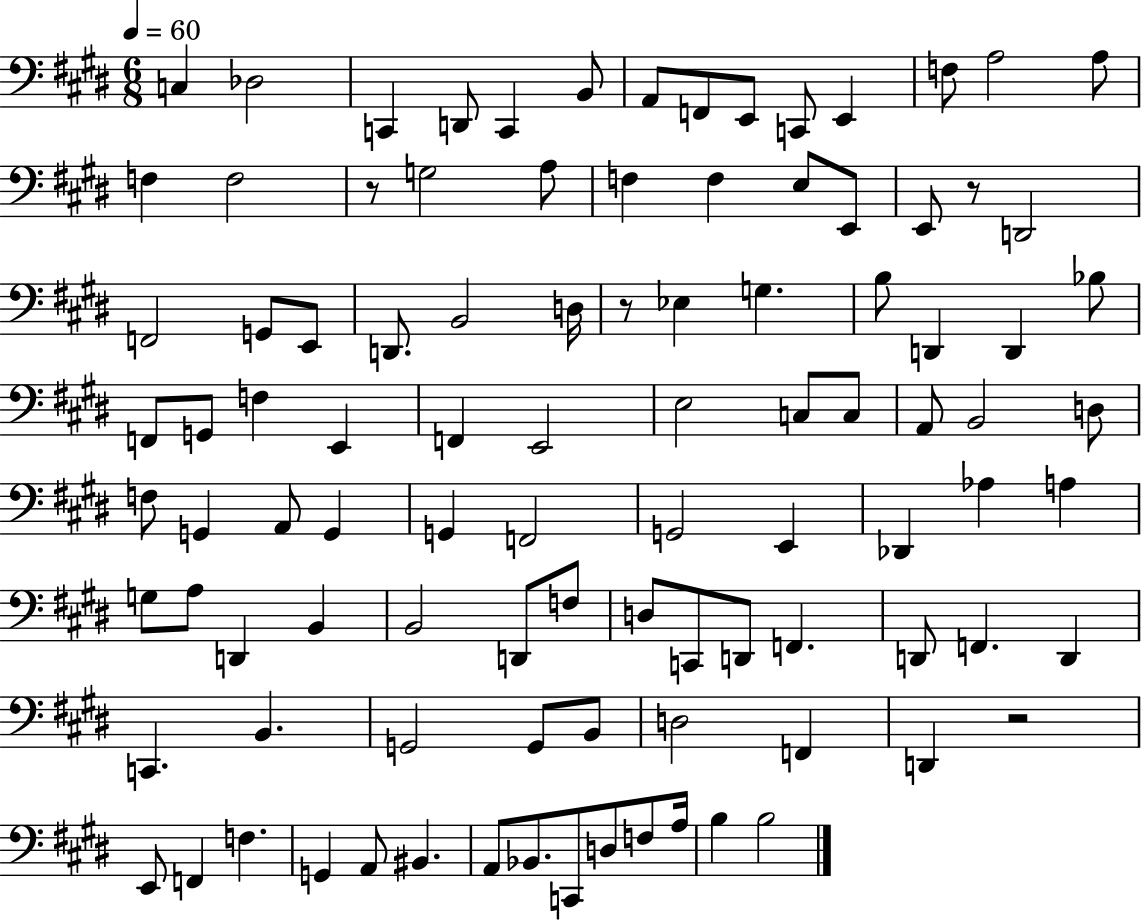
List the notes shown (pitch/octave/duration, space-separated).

C3/q Db3/h C2/q D2/e C2/q B2/e A2/e F2/e E2/e C2/e E2/q F3/e A3/h A3/e F3/q F3/h R/e G3/h A3/e F3/q F3/q E3/e E2/e E2/e R/e D2/h F2/h G2/e E2/e D2/e. B2/h D3/s R/e Eb3/q G3/q. B3/e D2/q D2/q Bb3/e F2/e G2/e F3/q E2/q F2/q E2/h E3/h C3/e C3/e A2/e B2/h D3/e F3/e G2/q A2/e G2/q G2/q F2/h G2/h E2/q Db2/q Ab3/q A3/q G3/e A3/e D2/q B2/q B2/h D2/e F3/e D3/e C2/e D2/e F2/q. D2/e F2/q. D2/q C2/q. B2/q. G2/h G2/e B2/e D3/h F2/q D2/q R/h E2/e F2/q F3/q. G2/q A2/e B#2/q. A2/e Bb2/e. C2/e D3/e F3/e A3/s B3/q B3/h